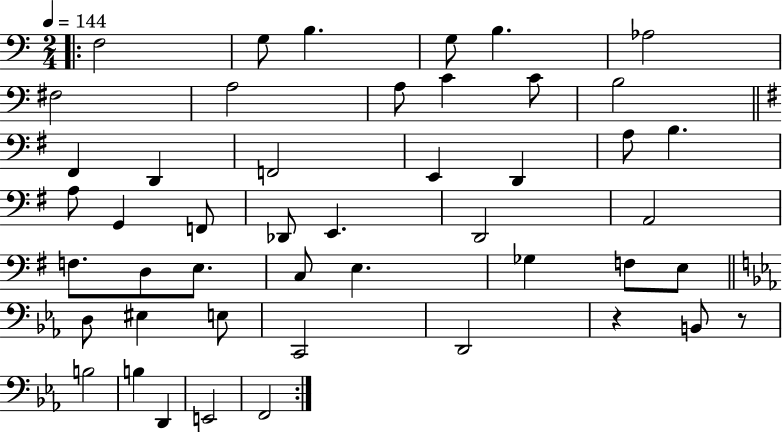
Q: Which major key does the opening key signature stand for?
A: C major